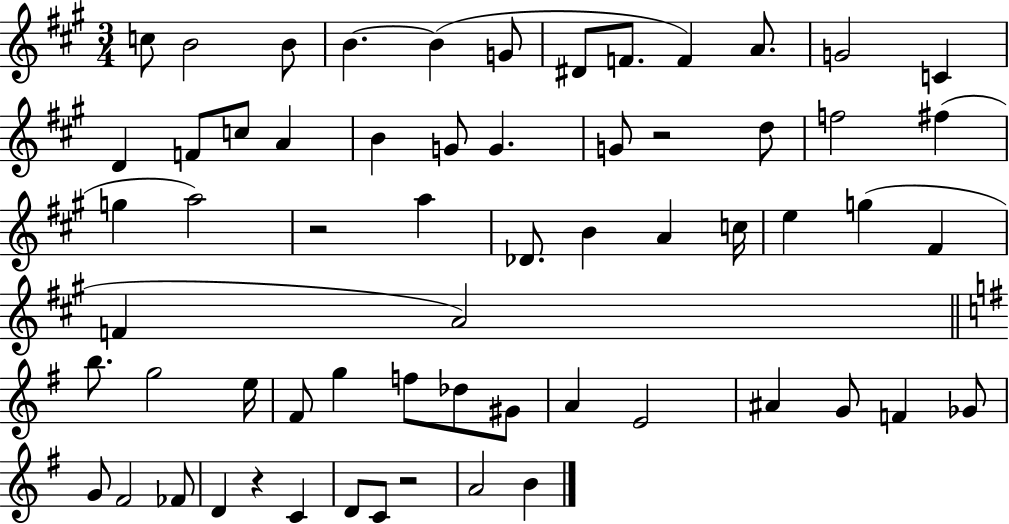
C5/e B4/h B4/e B4/q. B4/q G4/e D#4/e F4/e. F4/q A4/e. G4/h C4/q D4/q F4/e C5/e A4/q B4/q G4/e G4/q. G4/e R/h D5/e F5/h F#5/q G5/q A5/h R/h A5/q Db4/e. B4/q A4/q C5/s E5/q G5/q F#4/q F4/q A4/h B5/e. G5/h E5/s F#4/e G5/q F5/e Db5/e G#4/e A4/q E4/h A#4/q G4/e F4/q Gb4/e G4/e F#4/h Fb4/e D4/q R/q C4/q D4/e C4/e R/h A4/h B4/q